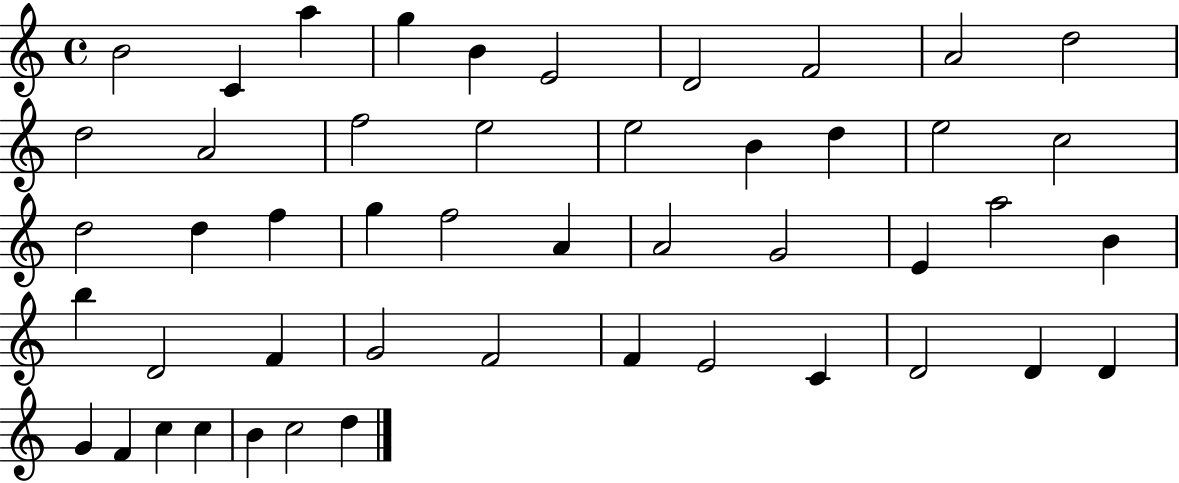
X:1
T:
M:C
L:1/8
K:C
B4 C2 a2 | g2 B2 E4 | D4 F4 | A4 d4 |
d4 A4 | f4 e4 | e4 B2 d2 | e4 c4 |
d4 d2 f2 | g2 f4 A2 | A4 G4 | E2 a4 B2 |
b2 D4 F2 | G4 F4 | F2 E4 C2 | D4 D2 D2 |
G2 F2 c2 c2 | B2 c4 d2 |]